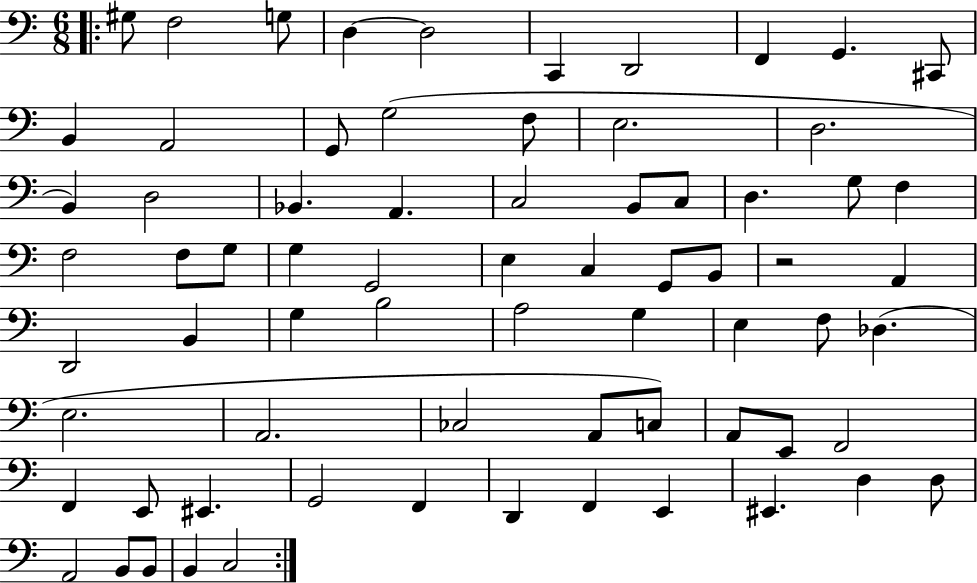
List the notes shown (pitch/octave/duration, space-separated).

G#3/e F3/h G3/e D3/q D3/h C2/q D2/h F2/q G2/q. C#2/e B2/q A2/h G2/e G3/h F3/e E3/h. D3/h. B2/q D3/h Bb2/q. A2/q. C3/h B2/e C3/e D3/q. G3/e F3/q F3/h F3/e G3/e G3/q G2/h E3/q C3/q G2/e B2/e R/h A2/q D2/h B2/q G3/q B3/h A3/h G3/q E3/q F3/e Db3/q. E3/h. A2/h. Cb3/h A2/e C3/e A2/e E2/e F2/h F2/q E2/e E#2/q. G2/h F2/q D2/q F2/q E2/q E#2/q. D3/q D3/e A2/h B2/e B2/e B2/q C3/h